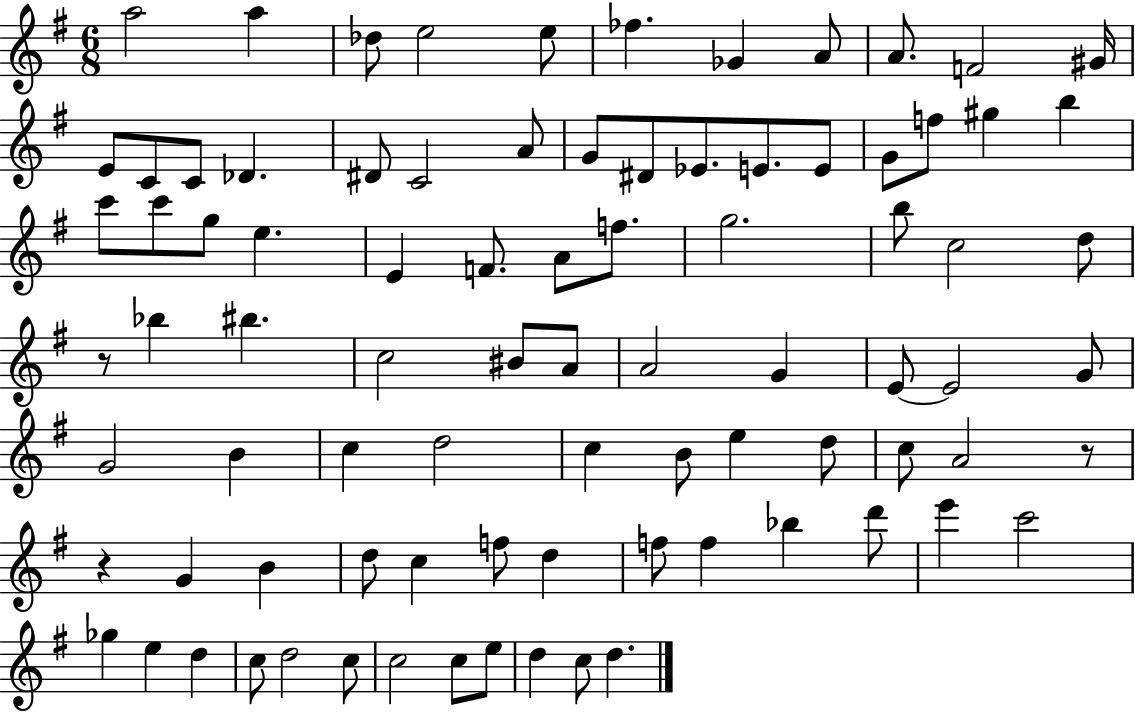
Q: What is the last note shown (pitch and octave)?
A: D5